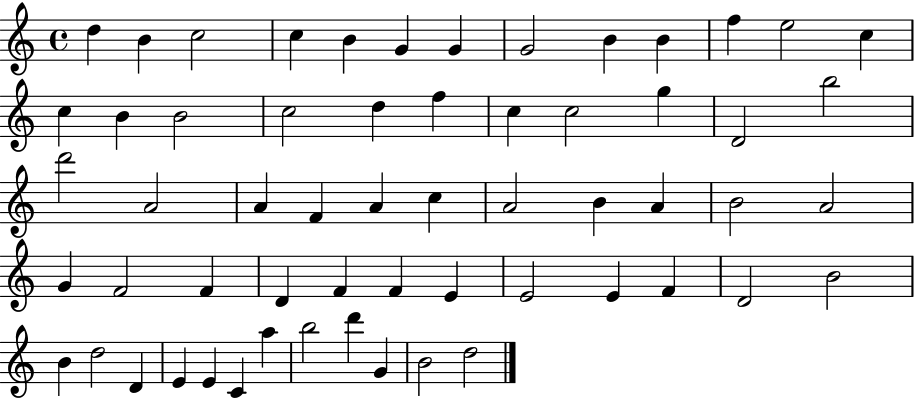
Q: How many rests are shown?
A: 0